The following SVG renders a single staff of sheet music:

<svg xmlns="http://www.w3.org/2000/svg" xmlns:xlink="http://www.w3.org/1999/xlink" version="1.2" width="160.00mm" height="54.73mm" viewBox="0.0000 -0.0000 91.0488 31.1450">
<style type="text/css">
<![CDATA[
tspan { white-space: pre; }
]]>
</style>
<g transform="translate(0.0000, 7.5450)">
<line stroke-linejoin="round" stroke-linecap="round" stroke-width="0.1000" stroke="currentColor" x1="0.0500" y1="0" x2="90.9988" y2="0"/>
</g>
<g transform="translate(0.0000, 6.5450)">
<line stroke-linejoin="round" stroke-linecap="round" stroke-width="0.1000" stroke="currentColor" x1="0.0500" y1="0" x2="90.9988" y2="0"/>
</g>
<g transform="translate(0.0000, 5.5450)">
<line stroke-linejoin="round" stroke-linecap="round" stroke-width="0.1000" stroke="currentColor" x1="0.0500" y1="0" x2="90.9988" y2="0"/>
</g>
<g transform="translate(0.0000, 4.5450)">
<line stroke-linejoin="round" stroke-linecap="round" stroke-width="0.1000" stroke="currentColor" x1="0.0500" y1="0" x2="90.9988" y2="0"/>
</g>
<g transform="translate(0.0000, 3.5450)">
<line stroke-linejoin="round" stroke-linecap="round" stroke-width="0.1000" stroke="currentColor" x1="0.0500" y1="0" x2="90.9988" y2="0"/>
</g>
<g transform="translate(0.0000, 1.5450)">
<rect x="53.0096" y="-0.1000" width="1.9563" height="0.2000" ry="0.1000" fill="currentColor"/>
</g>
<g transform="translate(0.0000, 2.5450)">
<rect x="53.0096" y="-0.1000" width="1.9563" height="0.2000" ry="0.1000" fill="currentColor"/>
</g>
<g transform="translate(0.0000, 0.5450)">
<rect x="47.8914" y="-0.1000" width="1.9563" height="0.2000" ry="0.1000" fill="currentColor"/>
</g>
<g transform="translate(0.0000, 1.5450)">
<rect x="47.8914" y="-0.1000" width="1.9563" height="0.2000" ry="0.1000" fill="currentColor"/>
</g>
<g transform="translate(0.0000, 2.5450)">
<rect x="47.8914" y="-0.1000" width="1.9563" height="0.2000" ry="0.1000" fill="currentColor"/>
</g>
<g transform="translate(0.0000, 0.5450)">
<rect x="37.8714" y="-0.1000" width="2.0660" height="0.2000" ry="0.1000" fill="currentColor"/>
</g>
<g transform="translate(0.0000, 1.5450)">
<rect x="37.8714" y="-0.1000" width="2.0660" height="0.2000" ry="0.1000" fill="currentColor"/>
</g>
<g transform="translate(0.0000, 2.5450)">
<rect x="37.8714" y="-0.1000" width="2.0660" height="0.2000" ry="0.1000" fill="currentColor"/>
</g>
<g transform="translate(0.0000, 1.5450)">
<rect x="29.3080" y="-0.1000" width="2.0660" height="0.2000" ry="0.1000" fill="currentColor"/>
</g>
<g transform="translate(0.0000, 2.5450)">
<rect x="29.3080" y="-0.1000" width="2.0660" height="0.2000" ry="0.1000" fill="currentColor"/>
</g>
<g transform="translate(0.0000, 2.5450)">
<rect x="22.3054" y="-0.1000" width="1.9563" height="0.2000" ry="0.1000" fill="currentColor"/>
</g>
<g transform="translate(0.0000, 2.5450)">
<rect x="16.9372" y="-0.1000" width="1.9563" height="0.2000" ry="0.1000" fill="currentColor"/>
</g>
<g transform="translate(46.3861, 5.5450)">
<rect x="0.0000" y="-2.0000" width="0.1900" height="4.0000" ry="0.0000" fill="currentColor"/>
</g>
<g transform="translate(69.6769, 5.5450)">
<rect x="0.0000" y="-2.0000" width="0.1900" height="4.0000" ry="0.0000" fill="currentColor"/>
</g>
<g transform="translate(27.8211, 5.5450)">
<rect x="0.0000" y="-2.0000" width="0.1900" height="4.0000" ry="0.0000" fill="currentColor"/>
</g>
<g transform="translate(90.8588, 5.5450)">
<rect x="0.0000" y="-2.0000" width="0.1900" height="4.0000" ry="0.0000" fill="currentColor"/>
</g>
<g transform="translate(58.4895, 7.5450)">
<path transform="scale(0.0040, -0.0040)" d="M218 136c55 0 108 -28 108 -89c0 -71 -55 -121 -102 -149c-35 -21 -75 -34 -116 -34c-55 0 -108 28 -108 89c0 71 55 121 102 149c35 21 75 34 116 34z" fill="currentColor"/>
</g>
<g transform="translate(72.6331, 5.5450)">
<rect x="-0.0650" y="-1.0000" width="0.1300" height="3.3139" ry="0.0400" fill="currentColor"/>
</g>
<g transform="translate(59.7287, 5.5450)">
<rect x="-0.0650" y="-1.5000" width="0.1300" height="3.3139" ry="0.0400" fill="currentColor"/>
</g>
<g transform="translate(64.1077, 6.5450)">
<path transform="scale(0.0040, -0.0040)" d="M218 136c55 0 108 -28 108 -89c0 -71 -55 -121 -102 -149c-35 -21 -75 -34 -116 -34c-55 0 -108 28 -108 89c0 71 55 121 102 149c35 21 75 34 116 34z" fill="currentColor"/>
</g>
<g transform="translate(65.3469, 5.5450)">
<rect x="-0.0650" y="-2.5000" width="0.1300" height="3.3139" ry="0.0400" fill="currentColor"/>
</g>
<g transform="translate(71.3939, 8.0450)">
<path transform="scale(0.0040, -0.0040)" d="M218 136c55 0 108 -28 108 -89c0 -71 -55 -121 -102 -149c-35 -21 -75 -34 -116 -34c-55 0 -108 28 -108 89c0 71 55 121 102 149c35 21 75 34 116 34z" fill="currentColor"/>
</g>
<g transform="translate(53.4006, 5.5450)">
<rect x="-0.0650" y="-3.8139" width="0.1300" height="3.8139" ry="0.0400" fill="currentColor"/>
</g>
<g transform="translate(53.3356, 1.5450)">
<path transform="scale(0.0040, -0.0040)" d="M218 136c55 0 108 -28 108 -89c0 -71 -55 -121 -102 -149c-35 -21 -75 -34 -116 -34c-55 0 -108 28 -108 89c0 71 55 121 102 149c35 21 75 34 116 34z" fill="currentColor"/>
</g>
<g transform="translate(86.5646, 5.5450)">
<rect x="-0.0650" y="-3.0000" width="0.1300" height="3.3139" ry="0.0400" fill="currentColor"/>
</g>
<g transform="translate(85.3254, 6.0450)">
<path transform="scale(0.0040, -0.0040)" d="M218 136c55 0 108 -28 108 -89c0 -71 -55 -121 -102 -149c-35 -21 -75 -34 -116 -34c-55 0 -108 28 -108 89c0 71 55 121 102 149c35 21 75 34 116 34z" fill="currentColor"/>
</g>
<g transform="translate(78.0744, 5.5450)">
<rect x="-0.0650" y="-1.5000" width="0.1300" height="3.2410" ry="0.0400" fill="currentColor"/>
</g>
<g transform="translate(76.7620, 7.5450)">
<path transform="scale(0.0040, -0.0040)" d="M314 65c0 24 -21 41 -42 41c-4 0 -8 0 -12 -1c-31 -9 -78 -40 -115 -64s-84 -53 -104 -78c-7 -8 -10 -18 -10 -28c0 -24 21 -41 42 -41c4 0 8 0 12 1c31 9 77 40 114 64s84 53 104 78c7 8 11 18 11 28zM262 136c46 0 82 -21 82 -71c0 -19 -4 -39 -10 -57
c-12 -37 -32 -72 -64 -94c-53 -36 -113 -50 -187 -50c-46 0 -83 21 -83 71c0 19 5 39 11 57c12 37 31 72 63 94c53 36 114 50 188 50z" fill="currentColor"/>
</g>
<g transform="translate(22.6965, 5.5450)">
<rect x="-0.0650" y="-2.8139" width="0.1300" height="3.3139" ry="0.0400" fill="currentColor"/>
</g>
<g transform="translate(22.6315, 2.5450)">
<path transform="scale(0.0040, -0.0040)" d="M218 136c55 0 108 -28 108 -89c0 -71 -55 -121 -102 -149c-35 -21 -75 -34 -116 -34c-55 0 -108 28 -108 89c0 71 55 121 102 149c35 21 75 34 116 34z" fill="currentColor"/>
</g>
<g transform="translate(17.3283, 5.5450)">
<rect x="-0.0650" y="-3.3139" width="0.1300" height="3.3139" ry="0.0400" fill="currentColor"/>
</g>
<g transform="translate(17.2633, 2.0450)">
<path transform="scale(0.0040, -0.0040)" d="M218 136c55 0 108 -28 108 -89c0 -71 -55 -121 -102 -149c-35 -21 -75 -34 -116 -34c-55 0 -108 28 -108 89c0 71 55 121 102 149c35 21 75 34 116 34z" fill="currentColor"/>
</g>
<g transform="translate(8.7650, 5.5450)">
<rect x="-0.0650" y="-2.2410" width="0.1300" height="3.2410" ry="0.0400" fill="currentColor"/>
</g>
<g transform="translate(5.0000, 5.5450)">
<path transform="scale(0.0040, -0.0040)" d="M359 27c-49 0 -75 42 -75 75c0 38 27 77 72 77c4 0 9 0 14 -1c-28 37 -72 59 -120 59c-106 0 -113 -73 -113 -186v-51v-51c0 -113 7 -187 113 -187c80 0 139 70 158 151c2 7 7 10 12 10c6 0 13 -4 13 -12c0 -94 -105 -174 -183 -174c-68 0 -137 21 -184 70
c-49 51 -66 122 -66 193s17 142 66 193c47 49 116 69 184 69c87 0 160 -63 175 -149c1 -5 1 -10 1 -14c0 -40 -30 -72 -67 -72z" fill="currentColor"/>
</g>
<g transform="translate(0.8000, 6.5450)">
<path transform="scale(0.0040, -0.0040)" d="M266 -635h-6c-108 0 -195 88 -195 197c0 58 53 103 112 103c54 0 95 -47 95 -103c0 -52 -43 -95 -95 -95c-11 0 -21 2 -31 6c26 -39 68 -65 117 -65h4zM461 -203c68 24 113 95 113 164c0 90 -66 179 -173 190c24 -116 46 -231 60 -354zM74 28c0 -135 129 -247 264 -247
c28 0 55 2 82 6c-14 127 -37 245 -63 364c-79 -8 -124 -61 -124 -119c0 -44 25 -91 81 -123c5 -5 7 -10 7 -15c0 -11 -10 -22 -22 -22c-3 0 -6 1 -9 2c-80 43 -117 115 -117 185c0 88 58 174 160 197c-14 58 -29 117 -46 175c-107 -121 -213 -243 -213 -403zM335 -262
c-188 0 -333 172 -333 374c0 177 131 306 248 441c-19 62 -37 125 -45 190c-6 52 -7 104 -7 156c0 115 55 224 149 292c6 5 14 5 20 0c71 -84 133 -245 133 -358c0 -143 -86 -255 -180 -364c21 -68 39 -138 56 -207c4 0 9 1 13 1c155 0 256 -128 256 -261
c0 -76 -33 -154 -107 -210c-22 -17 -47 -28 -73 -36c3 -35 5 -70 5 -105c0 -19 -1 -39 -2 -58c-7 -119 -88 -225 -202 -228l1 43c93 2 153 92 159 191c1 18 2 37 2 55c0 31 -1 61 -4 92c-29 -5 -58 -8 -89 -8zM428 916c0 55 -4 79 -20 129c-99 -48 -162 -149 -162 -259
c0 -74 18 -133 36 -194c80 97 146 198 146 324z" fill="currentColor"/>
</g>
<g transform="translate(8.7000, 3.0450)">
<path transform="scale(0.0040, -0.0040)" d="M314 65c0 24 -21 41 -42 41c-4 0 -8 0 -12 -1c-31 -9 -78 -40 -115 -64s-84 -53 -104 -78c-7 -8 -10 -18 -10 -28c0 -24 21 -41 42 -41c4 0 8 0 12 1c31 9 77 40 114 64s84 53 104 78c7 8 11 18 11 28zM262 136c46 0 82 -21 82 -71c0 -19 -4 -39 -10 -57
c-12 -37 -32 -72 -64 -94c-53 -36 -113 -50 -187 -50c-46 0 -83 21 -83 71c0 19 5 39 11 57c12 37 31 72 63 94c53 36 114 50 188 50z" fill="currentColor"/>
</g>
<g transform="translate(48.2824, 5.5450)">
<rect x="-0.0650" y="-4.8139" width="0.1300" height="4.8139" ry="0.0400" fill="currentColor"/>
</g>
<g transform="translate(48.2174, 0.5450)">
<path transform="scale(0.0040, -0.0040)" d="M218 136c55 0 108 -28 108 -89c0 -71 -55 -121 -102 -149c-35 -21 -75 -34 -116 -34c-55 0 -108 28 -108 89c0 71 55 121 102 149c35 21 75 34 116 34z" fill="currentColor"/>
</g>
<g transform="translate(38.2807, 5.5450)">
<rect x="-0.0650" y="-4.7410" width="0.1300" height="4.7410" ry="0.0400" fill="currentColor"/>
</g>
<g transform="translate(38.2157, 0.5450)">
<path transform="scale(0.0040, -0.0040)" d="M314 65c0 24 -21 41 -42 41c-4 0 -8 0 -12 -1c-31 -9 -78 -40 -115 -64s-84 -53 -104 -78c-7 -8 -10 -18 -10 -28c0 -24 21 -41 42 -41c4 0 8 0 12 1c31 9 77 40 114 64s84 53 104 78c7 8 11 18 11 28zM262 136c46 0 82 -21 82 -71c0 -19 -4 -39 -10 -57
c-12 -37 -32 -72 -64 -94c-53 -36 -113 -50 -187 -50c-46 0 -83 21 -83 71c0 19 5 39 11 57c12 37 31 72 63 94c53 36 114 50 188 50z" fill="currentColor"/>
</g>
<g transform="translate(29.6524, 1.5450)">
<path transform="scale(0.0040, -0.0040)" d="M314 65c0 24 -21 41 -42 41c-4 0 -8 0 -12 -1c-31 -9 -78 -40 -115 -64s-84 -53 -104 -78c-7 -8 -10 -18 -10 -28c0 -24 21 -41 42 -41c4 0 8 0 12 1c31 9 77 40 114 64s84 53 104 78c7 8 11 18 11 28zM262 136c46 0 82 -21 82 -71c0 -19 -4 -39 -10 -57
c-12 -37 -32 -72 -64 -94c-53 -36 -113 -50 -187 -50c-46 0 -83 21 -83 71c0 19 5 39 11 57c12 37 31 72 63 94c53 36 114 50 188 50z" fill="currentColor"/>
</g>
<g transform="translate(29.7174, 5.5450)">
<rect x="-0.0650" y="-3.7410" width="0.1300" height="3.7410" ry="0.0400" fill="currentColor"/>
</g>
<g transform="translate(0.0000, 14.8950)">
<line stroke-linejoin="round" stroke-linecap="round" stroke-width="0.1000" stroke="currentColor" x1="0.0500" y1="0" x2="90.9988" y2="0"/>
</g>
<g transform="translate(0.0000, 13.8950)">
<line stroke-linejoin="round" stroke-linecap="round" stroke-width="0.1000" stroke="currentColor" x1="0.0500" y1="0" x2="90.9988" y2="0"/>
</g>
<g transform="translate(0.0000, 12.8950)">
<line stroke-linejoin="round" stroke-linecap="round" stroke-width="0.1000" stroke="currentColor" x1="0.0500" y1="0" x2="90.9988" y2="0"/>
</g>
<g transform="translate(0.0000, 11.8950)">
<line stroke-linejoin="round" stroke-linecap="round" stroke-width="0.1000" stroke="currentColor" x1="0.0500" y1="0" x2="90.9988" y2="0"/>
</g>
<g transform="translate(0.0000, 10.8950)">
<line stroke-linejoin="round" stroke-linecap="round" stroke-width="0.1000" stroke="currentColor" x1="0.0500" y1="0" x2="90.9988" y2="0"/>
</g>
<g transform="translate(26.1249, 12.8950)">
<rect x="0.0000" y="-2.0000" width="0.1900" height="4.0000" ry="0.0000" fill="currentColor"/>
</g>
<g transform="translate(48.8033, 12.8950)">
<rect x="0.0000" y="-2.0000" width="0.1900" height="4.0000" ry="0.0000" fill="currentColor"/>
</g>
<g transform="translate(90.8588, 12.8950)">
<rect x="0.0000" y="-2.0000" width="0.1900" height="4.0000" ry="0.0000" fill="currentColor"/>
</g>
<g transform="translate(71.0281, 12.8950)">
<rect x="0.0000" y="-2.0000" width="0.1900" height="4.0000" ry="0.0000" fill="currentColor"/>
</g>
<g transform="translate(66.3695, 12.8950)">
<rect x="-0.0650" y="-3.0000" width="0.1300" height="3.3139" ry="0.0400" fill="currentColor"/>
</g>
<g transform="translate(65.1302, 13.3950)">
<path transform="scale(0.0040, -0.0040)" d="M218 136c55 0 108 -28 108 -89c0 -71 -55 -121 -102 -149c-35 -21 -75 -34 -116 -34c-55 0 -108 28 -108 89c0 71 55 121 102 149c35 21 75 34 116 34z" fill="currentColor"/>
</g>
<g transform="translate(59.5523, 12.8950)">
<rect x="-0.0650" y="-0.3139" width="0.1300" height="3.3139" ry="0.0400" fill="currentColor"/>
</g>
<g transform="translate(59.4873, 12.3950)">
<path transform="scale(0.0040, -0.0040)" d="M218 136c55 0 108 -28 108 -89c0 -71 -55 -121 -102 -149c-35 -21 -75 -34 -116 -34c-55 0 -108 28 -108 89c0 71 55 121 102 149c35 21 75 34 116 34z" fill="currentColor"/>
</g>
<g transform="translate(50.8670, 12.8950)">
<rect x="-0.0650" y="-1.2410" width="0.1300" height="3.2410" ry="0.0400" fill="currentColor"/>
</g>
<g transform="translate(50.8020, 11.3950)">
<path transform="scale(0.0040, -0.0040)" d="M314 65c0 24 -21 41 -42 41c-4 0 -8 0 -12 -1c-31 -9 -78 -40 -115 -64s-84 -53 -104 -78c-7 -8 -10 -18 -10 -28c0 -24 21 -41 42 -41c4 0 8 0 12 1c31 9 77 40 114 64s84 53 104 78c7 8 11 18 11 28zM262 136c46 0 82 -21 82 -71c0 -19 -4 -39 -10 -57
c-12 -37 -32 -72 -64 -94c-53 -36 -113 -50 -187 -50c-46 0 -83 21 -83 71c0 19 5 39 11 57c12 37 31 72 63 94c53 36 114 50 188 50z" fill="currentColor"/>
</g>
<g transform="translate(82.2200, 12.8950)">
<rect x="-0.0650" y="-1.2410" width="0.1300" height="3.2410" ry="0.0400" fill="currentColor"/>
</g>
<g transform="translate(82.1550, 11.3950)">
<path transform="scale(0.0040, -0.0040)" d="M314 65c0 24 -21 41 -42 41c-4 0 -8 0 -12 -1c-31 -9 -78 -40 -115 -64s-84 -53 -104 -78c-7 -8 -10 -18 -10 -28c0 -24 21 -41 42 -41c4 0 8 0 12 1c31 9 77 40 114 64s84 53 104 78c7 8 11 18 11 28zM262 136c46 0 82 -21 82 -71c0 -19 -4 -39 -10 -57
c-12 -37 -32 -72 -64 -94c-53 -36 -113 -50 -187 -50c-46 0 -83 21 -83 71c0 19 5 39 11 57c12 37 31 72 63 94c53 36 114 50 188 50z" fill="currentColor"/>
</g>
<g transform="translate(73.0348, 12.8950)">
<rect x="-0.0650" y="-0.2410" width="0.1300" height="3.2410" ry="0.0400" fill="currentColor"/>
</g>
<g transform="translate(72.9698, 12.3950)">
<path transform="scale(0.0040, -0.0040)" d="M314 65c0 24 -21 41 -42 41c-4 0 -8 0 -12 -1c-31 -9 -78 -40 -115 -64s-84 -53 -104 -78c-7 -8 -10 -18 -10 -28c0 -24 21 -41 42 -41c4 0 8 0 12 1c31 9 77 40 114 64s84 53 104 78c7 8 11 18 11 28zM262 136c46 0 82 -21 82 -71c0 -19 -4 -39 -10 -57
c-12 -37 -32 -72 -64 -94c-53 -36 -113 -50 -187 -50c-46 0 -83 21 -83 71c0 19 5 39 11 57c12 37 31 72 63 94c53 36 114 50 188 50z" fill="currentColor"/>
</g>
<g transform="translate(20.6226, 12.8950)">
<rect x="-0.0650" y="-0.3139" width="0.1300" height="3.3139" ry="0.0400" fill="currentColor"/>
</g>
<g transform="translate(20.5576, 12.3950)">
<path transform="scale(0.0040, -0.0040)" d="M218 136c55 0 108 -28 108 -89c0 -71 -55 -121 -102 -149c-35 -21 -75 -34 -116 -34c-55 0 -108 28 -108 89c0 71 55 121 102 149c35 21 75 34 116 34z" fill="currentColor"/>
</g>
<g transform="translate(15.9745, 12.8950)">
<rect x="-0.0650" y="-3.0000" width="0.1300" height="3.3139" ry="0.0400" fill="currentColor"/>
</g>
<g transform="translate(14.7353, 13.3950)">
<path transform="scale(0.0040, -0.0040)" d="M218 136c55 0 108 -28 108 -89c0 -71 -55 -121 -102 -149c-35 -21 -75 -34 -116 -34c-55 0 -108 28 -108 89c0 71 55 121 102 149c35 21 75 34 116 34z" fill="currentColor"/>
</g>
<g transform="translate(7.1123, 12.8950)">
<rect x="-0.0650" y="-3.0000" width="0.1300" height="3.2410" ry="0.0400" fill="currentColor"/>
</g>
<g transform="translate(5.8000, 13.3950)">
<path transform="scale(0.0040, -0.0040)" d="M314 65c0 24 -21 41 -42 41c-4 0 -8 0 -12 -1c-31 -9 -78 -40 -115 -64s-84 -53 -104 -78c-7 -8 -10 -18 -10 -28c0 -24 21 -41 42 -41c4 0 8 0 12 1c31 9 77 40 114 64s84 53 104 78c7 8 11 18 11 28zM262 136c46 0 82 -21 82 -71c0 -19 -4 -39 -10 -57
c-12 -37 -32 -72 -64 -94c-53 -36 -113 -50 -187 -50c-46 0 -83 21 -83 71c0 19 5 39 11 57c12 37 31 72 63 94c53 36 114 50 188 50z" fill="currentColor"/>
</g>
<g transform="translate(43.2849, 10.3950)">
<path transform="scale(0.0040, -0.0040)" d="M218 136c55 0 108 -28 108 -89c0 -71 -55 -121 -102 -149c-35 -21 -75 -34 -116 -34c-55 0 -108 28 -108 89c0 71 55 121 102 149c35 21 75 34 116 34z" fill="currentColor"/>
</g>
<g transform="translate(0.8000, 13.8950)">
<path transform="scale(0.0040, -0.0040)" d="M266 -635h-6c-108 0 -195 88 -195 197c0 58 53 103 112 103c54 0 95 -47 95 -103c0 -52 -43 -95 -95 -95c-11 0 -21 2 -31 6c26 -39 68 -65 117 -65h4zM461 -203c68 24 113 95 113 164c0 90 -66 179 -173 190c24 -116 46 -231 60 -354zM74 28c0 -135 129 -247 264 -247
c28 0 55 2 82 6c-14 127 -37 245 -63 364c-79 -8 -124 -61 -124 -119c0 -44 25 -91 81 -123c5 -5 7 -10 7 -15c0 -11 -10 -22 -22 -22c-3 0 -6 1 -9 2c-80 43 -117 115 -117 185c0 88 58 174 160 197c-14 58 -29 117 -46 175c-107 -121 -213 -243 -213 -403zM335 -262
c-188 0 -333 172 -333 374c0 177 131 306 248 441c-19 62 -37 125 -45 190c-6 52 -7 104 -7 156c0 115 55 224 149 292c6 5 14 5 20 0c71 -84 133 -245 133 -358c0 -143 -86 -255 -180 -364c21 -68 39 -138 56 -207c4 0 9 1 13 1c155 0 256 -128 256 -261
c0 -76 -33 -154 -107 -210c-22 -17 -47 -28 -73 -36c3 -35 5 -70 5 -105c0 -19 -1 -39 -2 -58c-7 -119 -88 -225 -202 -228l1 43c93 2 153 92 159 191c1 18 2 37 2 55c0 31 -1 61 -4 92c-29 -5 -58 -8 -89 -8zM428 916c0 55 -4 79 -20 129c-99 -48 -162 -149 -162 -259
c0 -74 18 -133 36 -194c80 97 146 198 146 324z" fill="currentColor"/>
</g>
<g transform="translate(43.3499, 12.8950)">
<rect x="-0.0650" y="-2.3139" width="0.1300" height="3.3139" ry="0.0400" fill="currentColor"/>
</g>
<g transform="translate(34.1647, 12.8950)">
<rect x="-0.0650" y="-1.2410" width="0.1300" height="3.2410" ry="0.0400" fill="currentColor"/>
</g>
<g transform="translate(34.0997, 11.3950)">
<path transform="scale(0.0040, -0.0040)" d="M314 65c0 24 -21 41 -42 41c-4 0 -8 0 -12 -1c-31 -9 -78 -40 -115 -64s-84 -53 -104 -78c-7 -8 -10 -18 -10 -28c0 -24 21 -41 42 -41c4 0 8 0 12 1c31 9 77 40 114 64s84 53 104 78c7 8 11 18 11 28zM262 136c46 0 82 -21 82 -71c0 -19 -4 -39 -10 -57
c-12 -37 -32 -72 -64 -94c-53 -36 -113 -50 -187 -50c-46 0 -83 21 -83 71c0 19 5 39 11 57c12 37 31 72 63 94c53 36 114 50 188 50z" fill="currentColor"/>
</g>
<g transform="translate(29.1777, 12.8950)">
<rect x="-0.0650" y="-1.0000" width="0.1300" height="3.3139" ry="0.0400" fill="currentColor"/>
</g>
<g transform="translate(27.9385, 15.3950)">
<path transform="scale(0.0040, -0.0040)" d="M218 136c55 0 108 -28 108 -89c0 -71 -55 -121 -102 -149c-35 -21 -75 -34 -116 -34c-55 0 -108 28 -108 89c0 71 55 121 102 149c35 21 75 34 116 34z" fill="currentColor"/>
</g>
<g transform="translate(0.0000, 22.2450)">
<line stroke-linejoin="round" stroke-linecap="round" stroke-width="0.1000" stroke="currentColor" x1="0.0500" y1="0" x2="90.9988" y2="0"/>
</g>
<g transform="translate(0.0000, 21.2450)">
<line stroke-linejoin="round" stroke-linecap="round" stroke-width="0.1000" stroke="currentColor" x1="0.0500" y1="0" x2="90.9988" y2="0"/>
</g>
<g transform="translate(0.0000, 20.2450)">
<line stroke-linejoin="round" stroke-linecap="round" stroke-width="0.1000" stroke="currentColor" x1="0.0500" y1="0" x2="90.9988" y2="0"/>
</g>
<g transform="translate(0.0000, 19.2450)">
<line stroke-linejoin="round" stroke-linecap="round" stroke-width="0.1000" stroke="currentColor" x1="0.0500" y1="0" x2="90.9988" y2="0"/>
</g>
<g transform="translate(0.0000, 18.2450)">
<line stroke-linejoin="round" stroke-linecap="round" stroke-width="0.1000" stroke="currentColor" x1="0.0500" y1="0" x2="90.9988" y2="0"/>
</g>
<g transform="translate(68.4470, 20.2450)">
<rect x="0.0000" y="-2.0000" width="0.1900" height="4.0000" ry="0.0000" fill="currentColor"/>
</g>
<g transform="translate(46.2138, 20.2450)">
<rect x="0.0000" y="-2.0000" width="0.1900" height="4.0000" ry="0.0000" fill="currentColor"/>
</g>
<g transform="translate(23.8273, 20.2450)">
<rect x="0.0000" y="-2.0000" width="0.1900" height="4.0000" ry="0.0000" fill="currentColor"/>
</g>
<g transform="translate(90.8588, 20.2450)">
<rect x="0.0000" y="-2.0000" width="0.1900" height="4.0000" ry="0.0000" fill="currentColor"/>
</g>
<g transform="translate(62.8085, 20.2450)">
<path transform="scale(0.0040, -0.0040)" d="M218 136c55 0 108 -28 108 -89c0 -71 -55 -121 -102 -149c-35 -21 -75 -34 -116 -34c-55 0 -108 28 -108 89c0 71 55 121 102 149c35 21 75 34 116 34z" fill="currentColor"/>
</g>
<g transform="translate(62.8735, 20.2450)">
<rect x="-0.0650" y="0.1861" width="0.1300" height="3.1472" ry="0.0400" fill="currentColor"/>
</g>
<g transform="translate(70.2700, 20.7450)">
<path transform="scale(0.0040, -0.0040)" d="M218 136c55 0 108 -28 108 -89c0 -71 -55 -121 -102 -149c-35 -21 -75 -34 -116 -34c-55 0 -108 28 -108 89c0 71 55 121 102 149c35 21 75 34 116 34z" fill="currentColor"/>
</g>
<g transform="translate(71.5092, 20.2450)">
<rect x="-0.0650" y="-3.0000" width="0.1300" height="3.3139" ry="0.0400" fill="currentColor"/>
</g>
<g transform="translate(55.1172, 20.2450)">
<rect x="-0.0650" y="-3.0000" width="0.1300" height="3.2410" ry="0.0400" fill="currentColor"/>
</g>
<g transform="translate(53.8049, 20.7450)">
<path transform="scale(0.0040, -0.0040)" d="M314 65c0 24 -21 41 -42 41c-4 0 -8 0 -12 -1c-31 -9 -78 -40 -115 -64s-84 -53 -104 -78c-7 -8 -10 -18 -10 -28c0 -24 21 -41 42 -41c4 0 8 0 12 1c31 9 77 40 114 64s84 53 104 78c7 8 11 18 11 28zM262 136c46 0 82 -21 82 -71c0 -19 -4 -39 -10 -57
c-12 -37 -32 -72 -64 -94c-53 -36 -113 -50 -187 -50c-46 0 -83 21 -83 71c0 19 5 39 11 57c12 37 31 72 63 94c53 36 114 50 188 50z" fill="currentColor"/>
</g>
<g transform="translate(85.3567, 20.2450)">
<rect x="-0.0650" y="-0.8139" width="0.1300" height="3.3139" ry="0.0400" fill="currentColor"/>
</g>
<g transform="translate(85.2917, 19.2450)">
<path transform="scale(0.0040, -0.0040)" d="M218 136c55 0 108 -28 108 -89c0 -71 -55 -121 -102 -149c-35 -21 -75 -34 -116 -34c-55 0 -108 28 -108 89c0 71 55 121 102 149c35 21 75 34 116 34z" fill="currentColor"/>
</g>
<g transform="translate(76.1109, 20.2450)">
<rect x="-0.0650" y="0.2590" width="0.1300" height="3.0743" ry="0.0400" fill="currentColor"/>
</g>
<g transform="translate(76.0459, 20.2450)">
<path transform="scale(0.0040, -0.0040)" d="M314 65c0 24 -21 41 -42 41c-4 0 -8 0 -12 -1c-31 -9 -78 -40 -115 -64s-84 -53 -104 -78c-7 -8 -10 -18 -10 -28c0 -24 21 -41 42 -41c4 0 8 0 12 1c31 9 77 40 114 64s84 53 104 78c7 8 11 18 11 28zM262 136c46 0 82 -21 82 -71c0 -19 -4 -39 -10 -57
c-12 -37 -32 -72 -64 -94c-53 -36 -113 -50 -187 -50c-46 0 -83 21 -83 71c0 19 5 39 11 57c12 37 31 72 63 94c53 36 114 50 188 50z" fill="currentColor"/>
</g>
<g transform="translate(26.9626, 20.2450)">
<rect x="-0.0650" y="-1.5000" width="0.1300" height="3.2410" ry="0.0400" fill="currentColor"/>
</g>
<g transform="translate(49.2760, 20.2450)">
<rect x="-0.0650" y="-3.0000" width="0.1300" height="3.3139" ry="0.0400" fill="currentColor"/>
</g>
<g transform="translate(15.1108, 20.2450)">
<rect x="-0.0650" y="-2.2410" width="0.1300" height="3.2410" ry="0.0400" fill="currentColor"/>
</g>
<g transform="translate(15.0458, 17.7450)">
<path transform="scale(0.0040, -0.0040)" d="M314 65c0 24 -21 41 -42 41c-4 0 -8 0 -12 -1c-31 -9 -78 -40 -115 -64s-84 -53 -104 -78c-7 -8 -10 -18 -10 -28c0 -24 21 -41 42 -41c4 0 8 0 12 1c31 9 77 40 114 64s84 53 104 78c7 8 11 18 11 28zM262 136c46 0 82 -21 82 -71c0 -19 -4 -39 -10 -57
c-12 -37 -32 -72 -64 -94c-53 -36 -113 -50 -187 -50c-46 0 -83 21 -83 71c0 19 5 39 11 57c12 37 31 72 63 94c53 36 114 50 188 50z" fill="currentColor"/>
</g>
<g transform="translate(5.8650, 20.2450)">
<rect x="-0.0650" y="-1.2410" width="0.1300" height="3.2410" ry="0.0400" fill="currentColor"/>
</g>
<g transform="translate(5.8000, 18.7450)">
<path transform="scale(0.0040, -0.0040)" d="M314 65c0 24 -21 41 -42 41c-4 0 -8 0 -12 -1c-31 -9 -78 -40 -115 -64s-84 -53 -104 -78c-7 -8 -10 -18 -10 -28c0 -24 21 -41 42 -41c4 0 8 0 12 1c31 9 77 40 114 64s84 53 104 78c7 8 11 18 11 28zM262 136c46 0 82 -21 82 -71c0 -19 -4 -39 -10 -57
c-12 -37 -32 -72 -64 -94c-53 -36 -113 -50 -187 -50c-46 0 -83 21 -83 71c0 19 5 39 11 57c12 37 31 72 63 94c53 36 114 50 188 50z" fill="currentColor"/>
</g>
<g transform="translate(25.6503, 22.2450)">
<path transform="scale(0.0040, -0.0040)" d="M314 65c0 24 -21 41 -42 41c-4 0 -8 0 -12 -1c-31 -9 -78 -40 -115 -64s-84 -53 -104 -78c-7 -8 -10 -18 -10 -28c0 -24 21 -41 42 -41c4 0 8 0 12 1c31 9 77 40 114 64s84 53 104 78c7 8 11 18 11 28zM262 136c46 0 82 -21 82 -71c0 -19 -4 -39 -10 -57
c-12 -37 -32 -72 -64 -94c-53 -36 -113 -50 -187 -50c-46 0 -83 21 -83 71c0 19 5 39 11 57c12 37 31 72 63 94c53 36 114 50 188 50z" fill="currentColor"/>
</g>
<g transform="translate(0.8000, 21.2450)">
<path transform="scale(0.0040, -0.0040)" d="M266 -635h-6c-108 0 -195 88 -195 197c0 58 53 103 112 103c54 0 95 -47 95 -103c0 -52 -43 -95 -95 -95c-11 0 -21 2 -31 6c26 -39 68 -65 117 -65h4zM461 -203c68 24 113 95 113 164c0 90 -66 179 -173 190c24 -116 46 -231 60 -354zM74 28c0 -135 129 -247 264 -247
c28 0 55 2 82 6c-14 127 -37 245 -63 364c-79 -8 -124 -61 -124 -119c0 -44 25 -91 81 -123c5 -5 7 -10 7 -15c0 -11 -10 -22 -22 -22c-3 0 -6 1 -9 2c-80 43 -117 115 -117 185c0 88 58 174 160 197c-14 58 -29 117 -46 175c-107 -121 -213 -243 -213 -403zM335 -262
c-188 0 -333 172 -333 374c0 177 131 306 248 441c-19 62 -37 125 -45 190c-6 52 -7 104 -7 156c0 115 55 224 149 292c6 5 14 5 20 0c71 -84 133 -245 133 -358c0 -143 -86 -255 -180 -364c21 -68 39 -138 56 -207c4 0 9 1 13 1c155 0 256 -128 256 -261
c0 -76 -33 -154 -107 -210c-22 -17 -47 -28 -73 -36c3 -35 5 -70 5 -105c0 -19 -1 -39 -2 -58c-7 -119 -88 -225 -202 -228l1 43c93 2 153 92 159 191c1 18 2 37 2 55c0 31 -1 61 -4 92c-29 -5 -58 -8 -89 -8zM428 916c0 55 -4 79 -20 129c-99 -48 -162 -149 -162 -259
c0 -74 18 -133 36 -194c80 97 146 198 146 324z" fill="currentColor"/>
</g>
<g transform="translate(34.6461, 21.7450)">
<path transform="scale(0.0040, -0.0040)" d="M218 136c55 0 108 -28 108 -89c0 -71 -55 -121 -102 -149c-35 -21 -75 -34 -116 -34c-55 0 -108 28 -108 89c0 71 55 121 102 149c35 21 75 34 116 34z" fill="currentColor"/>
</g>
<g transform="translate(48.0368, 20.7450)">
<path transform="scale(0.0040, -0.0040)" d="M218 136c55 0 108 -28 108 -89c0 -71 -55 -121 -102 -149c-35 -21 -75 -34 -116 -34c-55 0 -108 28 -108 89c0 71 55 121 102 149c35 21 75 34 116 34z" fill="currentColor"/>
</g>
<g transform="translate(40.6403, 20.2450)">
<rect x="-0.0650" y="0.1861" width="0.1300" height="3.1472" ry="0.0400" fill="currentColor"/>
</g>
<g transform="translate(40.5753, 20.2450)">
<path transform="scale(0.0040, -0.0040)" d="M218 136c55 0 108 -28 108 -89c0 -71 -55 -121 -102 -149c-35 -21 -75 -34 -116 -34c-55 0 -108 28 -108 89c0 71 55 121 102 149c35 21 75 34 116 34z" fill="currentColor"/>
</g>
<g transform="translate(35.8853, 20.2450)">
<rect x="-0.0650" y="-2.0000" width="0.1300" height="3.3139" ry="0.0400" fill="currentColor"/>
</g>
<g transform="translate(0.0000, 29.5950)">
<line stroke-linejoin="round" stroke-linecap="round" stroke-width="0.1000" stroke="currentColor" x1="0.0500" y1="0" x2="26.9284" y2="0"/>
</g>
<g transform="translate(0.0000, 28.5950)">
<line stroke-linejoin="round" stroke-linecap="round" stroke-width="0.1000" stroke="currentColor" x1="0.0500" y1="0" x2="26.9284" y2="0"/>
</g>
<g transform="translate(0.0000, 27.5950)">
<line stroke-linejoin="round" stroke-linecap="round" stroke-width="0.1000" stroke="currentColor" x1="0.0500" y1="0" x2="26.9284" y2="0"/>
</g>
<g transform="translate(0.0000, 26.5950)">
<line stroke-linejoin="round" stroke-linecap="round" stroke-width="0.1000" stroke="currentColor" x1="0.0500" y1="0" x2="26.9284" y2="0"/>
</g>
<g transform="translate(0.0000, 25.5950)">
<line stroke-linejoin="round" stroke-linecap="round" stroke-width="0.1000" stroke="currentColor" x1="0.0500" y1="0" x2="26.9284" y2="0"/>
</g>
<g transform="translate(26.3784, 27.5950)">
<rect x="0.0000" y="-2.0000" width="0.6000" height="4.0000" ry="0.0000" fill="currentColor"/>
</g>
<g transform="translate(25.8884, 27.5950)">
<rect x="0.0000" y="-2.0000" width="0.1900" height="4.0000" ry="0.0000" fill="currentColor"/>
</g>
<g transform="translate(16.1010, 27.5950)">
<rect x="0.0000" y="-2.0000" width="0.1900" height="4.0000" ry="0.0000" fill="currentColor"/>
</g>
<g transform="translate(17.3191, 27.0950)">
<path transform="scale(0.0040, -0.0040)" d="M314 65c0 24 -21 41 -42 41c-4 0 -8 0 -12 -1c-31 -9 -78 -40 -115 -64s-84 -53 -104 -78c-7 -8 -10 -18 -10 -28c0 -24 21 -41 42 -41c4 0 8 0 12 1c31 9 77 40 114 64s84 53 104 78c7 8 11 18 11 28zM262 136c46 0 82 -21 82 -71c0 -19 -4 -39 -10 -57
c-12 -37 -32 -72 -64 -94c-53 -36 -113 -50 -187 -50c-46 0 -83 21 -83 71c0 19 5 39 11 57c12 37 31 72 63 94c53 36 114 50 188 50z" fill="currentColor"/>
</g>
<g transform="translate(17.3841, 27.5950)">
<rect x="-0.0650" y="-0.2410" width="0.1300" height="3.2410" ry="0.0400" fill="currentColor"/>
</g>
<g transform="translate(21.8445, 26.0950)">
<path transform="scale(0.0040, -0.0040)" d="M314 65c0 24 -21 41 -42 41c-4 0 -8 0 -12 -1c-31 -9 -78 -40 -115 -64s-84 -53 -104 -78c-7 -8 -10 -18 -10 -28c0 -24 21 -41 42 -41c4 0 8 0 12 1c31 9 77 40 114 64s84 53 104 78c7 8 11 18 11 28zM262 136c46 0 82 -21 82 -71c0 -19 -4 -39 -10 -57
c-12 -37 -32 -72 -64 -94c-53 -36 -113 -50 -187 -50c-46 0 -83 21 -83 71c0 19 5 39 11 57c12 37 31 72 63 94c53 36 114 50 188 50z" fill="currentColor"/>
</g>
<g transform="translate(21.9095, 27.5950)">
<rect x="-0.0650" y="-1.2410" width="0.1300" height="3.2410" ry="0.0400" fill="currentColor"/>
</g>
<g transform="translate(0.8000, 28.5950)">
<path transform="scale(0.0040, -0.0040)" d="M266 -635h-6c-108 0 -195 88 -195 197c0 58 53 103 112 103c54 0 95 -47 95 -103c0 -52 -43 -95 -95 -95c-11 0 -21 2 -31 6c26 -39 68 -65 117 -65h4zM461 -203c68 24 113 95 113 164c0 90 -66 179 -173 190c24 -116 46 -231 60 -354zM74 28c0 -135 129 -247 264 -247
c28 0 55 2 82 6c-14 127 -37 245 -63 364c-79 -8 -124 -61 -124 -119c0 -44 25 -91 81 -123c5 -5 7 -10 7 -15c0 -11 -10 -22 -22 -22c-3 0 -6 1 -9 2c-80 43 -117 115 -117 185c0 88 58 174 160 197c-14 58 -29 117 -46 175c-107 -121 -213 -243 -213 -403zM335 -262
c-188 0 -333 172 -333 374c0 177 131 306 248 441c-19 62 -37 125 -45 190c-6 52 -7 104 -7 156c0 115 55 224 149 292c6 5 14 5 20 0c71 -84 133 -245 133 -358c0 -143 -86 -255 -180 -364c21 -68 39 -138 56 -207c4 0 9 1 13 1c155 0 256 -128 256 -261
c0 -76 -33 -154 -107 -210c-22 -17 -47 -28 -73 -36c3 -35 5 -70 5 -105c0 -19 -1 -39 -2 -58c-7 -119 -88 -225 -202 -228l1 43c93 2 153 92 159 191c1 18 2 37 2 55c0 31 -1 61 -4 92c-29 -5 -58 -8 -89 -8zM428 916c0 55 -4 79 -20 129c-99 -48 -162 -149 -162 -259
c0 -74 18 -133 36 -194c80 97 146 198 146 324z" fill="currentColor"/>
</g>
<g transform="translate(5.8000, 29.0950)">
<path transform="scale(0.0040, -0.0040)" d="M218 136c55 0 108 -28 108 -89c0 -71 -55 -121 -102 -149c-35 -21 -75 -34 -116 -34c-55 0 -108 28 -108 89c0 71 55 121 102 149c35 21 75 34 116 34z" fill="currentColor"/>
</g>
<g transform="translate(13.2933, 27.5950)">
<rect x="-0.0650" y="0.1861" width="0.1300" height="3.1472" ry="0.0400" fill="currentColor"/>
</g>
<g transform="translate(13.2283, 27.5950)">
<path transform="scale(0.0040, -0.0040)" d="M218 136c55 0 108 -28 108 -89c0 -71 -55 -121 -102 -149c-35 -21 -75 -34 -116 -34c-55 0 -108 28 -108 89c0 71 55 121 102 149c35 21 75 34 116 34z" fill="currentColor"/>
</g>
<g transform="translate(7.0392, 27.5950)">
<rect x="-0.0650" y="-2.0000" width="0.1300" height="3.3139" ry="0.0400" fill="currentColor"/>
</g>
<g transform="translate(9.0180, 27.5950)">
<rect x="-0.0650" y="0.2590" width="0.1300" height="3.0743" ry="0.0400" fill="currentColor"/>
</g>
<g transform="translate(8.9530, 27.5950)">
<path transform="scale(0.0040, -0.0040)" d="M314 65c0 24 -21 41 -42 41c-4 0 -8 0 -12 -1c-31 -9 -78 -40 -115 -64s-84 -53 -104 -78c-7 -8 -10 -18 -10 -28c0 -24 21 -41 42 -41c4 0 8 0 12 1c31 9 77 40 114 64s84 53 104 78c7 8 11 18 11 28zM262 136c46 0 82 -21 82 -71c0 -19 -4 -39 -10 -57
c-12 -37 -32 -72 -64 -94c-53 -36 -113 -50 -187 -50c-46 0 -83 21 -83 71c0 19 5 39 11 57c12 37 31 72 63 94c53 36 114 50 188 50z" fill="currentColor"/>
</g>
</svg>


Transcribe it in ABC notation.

X:1
T:
M:C
L:1/8
K:C
g4 b2 a2 | c'4 e'4 | e'2 c'2 E2 G2 | D2 E4 A2 |
A4 A2 c2 | D2 e4 g2 | e4 c2 A2 | c4 e4 |
e4 g4 | E4 F2 B2 | A2 A4 B2 | A2 B4 d2 |
F2 B4 B2 | c4 e4 |]